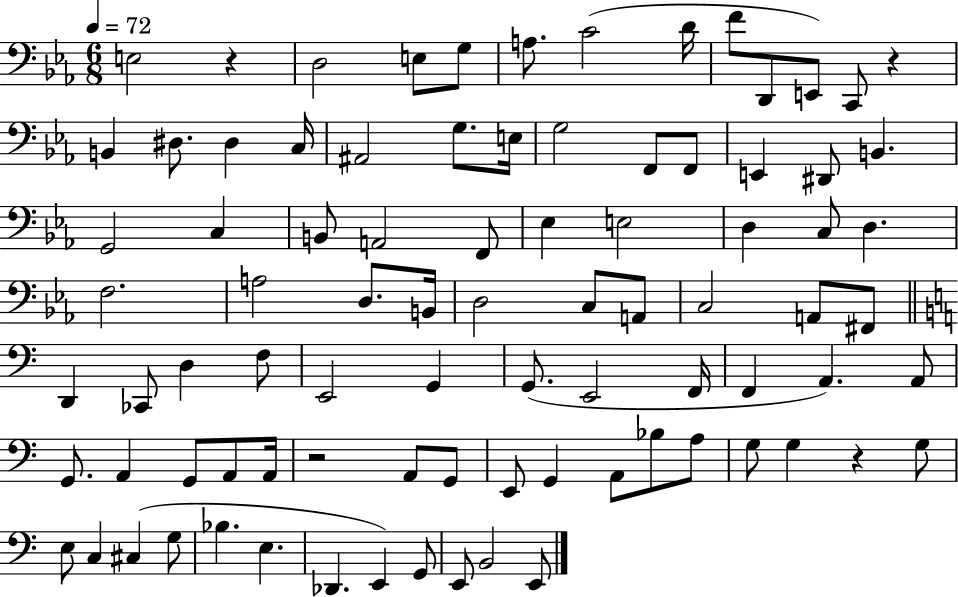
X:1
T:
M:6/8
L:1/8
Q:1/4=72
K:Eb clef=bass
=E,4 z2 | D,4 =E, G, | =A,3/2 (C4 D/2 | F D,, =E,,) C,, z2 |
=B,,2 ^D,3/2 ^D,2 C,/2 | ^A,,4 G,3/2 =E,/2 | G,4 F,, F,, | =E,,2 ^D,, =B,,3 |
G,,4 C,2 | =B,, =A,,4 F,, | E,2 =E,4 | D,2 C, D,3 |
F,6 | =A,4 D,3/2 =B,,/2 | D,4 C, =A,, | C,4 =A,, ^F,, ||
K:Am clef=bass
D,,2 _C,, D,2 F, | E,,4 G,,2 | (G,,3/2 E,,4 F,,/2 | F,,2 A,,3) A,, |
G,,3/2 A,,2 G,, A,, A,,/2 | z4 A,, G,, | E,, G,,2 A,, _B, A, | G, G,2 z2 G, |
E, C,2 (^C,2 G, | _B,3 E,3 | _D,,3 E,,2) G,, | E,, B,,4 E,, |]